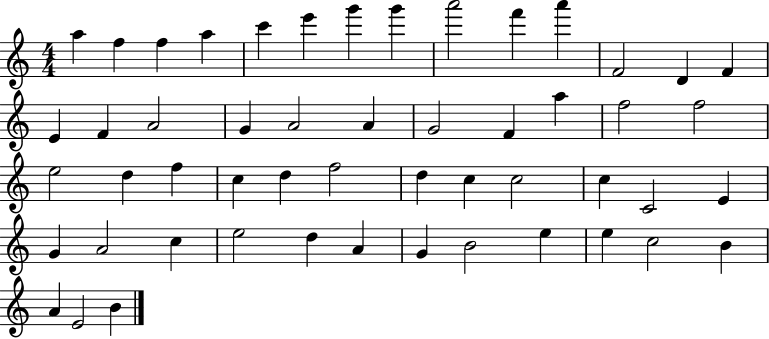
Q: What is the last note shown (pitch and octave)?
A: B4